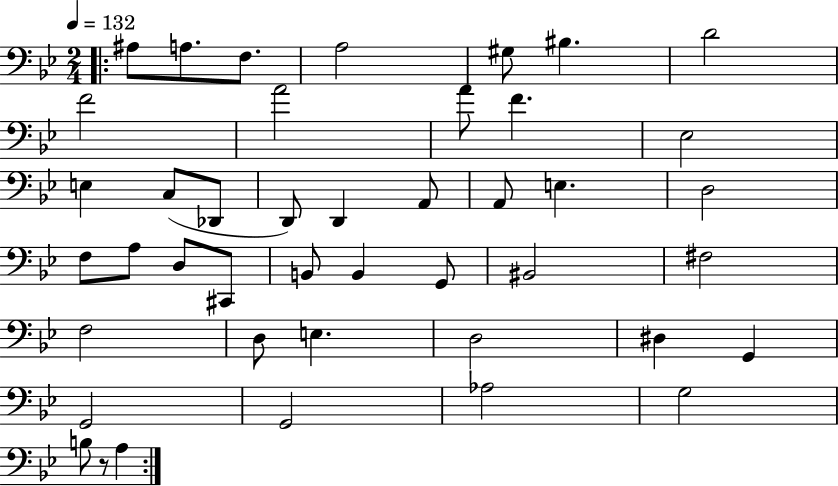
{
  \clef bass
  \numericTimeSignature
  \time 2/4
  \key bes \major
  \tempo 4 = 132
  \repeat volta 2 { \bar ".|:" ais8 a8. f8. | a2 | gis8 bis4. | d'2 | \break f'2 | a'2 | a'8 f'4. | ees2 | \break e4 c8( des,8 | d,8) d,4 a,8 | a,8 e4. | d2 | \break f8 a8 d8 cis,8 | b,8 b,4 g,8 | bis,2 | fis2 | \break f2 | d8 e4. | d2 | dis4 g,4 | \break g,2 | g,2 | aes2 | g2 | \break b8 r8 a4 | }
}